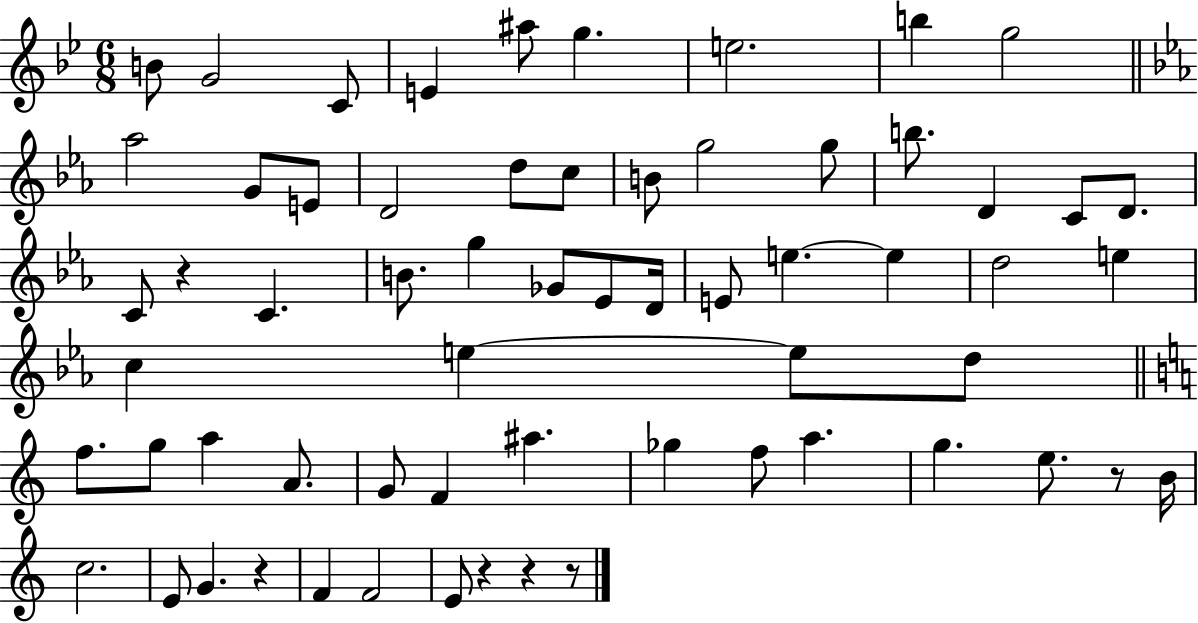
{
  \clef treble
  \numericTimeSignature
  \time 6/8
  \key bes \major
  b'8 g'2 c'8 | e'4 ais''8 g''4. | e''2. | b''4 g''2 | \break \bar "||" \break \key ees \major aes''2 g'8 e'8 | d'2 d''8 c''8 | b'8 g''2 g''8 | b''8. d'4 c'8 d'8. | \break c'8 r4 c'4. | b'8. g''4 ges'8 ees'8 d'16 | e'8 e''4.~ e''4 | d''2 e''4 | \break c''4 e''4~ e''8 d''8 | \bar "||" \break \key c \major f''8. g''8 a''4 a'8. | g'8 f'4 ais''4. | ges''4 f''8 a''4. | g''4. e''8. r8 b'16 | \break c''2. | e'8 g'4. r4 | f'4 f'2 | e'8 r4 r4 r8 | \break \bar "|."
}